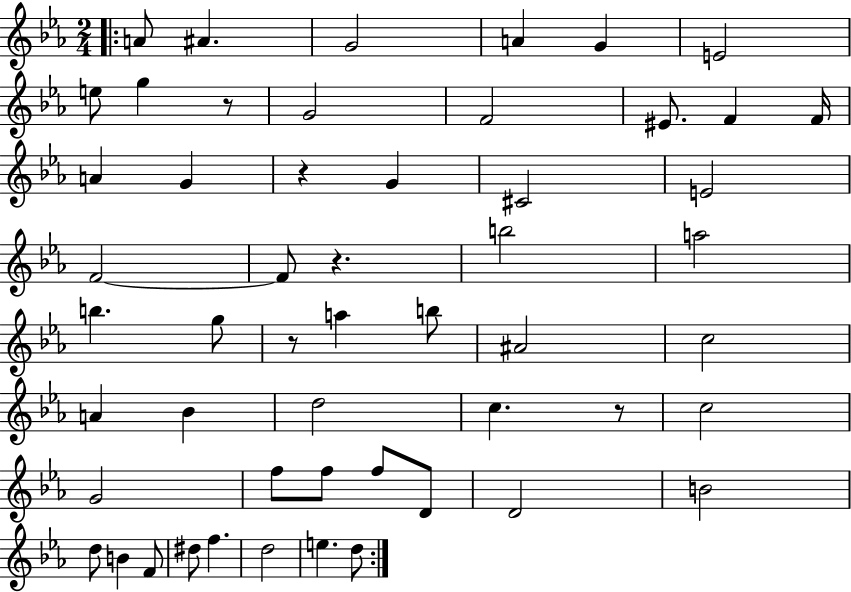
A4/e A#4/q. G4/h A4/q G4/q E4/h E5/e G5/q R/e G4/h F4/h E#4/e. F4/q F4/s A4/q G4/q R/q G4/q C#4/h E4/h F4/h F4/e R/q. B5/h A5/h B5/q. G5/e R/e A5/q B5/e A#4/h C5/h A4/q Bb4/q D5/h C5/q. R/e C5/h G4/h F5/e F5/e F5/e D4/e D4/h B4/h D5/e B4/q F4/e D#5/e F5/q. D5/h E5/q. D5/e